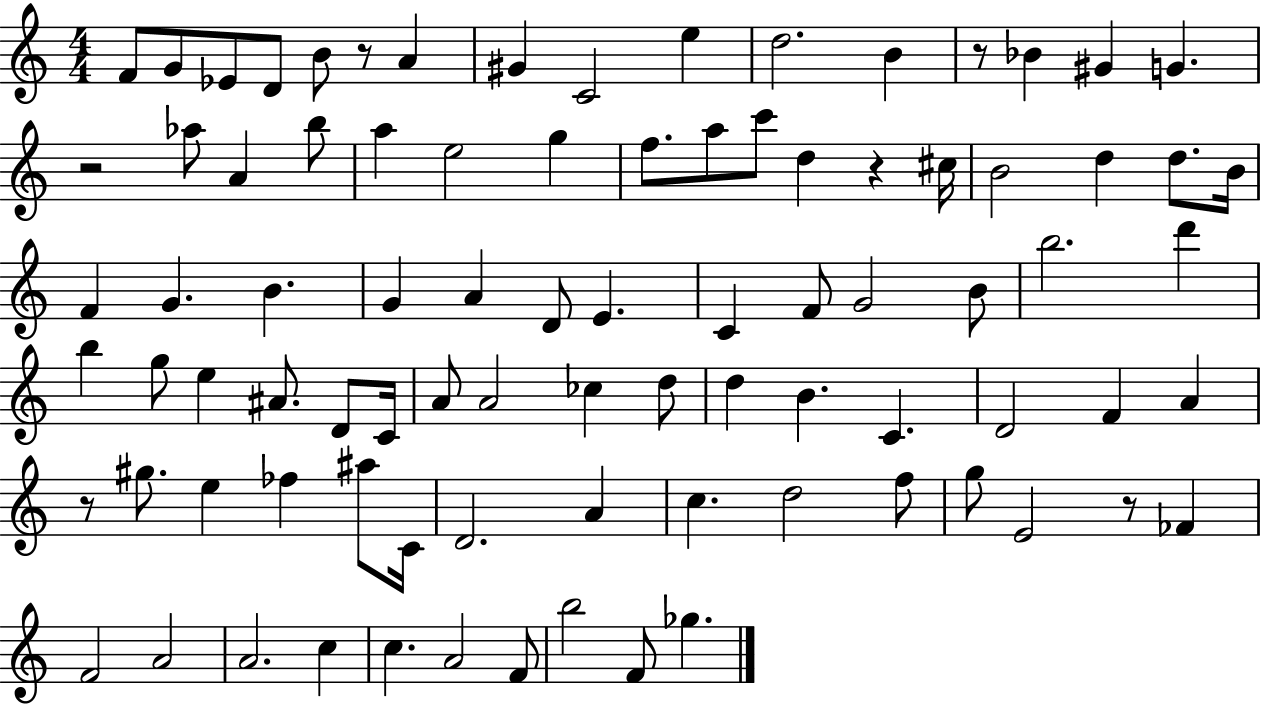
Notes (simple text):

F4/e G4/e Eb4/e D4/e B4/e R/e A4/q G#4/q C4/h E5/q D5/h. B4/q R/e Bb4/q G#4/q G4/q. R/h Ab5/e A4/q B5/e A5/q E5/h G5/q F5/e. A5/e C6/e D5/q R/q C#5/s B4/h D5/q D5/e. B4/s F4/q G4/q. B4/q. G4/q A4/q D4/e E4/q. C4/q F4/e G4/h B4/e B5/h. D6/q B5/q G5/e E5/q A#4/e. D4/e C4/s A4/e A4/h Cb5/q D5/e D5/q B4/q. C4/q. D4/h F4/q A4/q R/e G#5/e. E5/q Fb5/q A#5/e C4/s D4/h. A4/q C5/q. D5/h F5/e G5/e E4/h R/e Fb4/q F4/h A4/h A4/h. C5/q C5/q. A4/h F4/e B5/h F4/e Gb5/q.